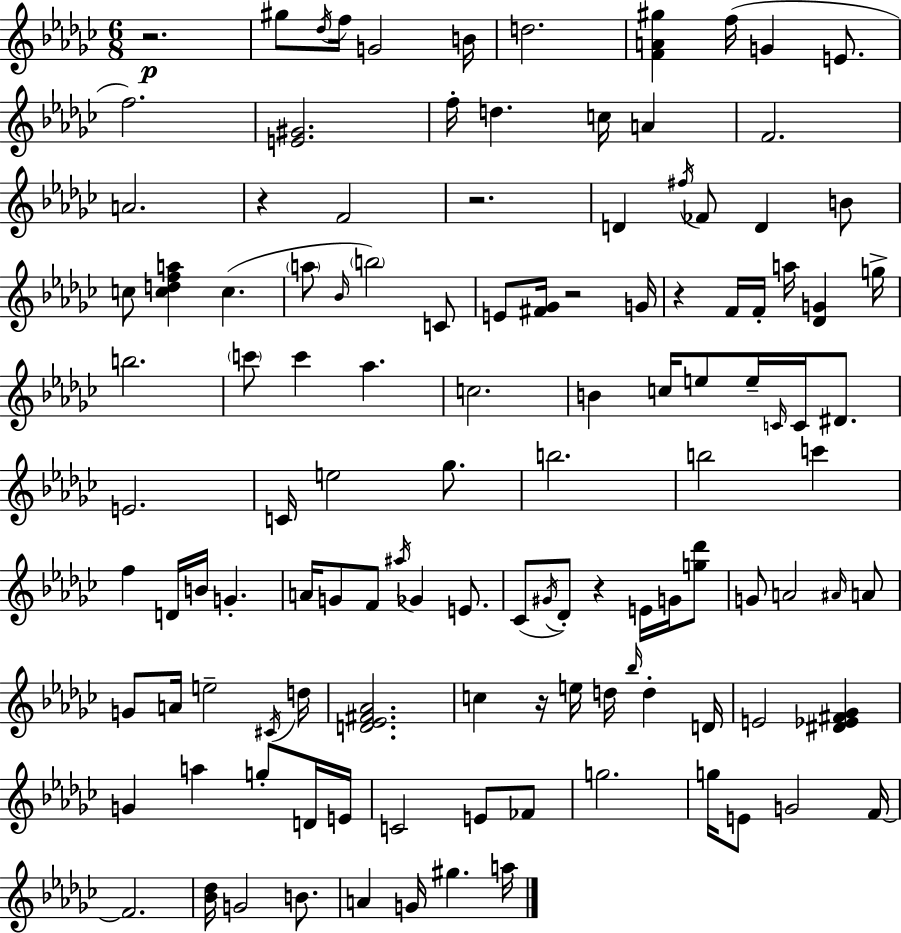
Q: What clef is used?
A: treble